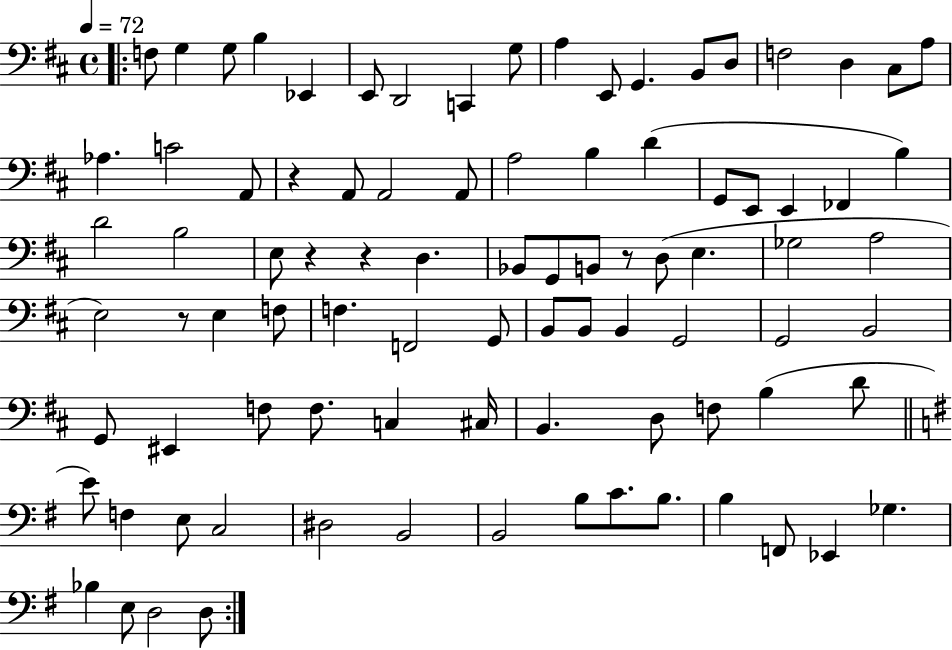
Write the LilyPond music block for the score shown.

{
  \clef bass
  \time 4/4
  \defaultTimeSignature
  \key d \major
  \tempo 4 = 72
  \repeat volta 2 { \bar ".|:" f8 g4 g8 b4 ees,4 | e,8 d,2 c,4 g8 | a4 e,8 g,4. b,8 d8 | f2 d4 cis8 a8 | \break aes4. c'2 a,8 | r4 a,8 a,2 a,8 | a2 b4 d'4( | g,8 e,8 e,4 fes,4 b4) | \break d'2 b2 | e8 r4 r4 d4. | bes,8 g,8 b,8 r8 d8( e4. | ges2 a2 | \break e2) r8 e4 f8 | f4. f,2 g,8 | b,8 b,8 b,4 g,2 | g,2 b,2 | \break g,8 eis,4 f8 f8. c4 cis16 | b,4. d8 f8 b4( d'8 | \bar "||" \break \key g \major e'8) f4 e8 c2 | dis2 b,2 | b,2 b8 c'8. b8. | b4 f,8 ees,4 ges4. | \break bes4 e8 d2 d8 | }
}